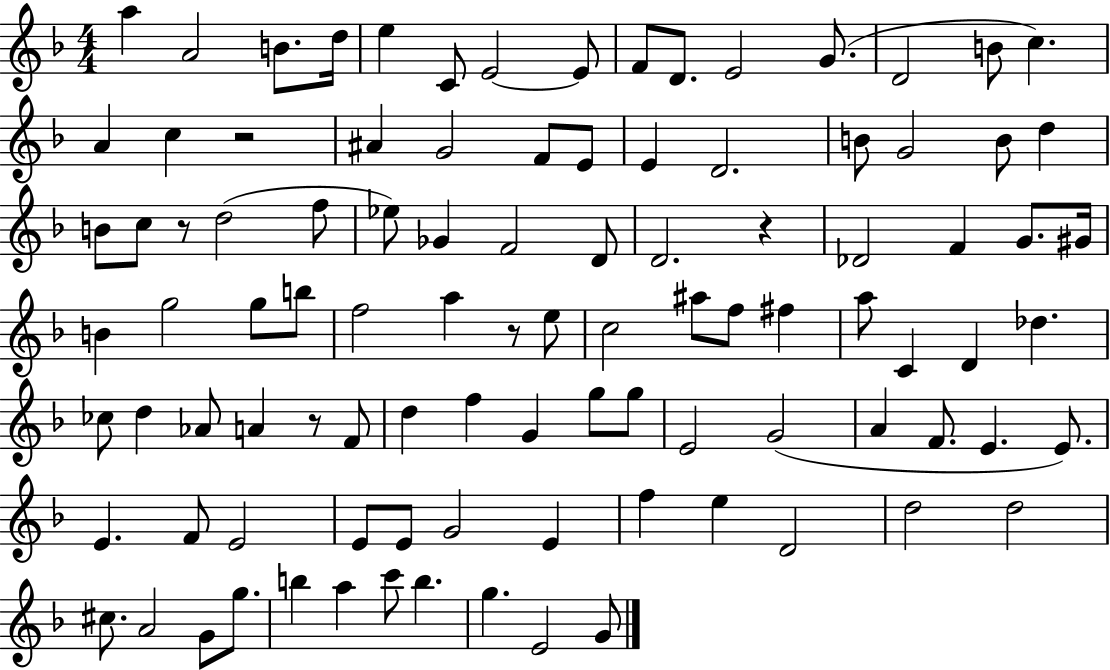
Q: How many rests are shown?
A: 5